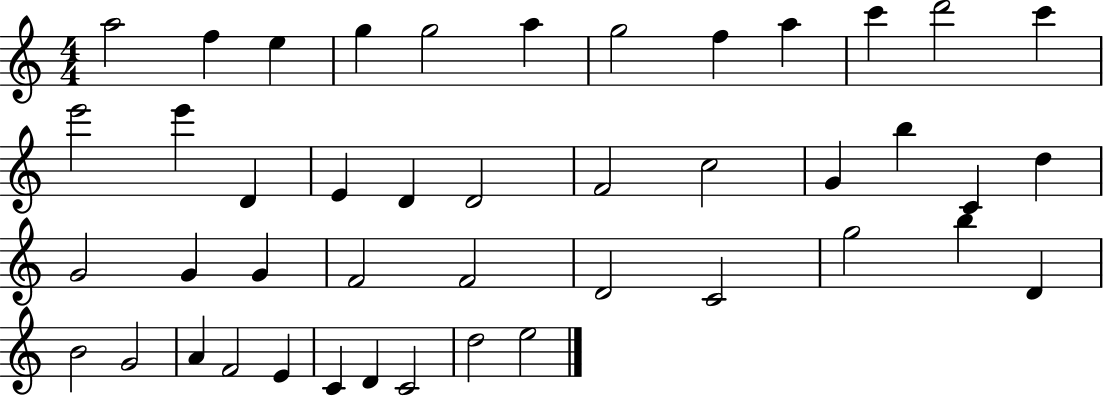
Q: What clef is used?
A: treble